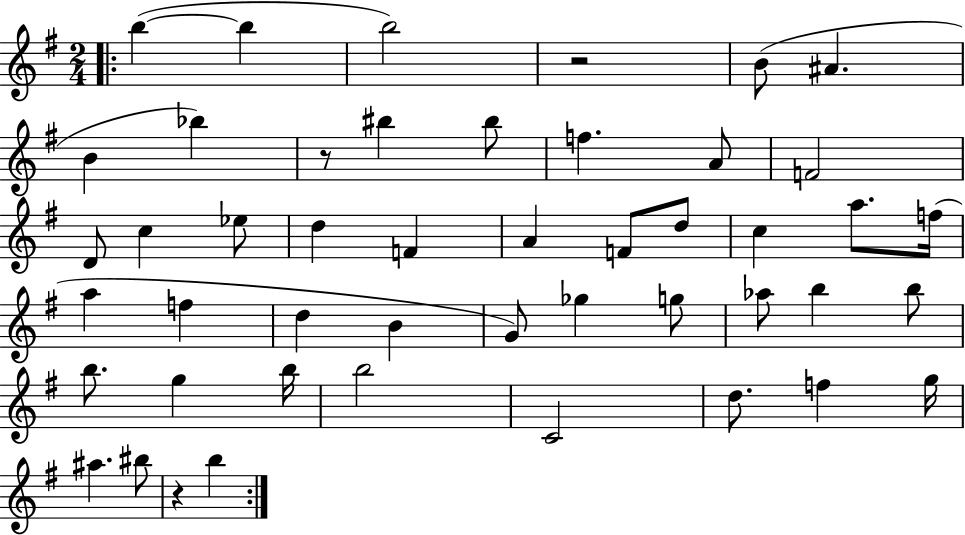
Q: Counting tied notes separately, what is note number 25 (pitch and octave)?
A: F5